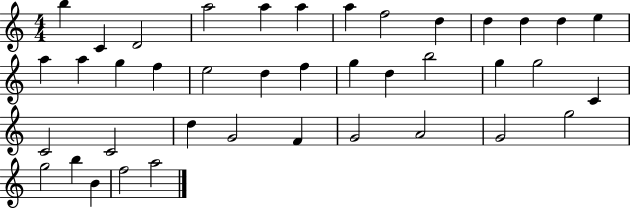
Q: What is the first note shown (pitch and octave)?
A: B5